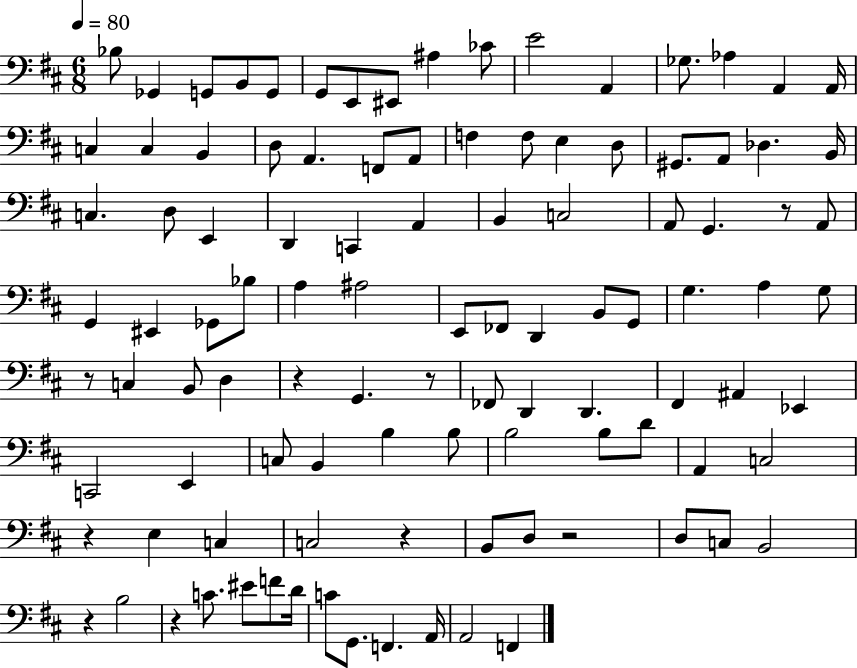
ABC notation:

X:1
T:
M:6/8
L:1/8
Q:1/4=80
K:D clef=bass
_B, _G,,2 =G,, =B,, =G,, | G,, E,, ^E,, ^A,2 _C | E4 A,,2 | _G,3/2 _A,2 =A,,2 =A,,/2 |
=C,2 =C,2 B,,2 | D, A,,3 =F,, A,, | =F,2 =F, E,2 D, | ^G,,3/2 A,, _D,3 B,,/2 |
=C,3 D, E,,2 | D,,2 =C,,2 A,,2 | B,,2 =C,4 | A,, G,,3 z A,, |
G,,2 ^E,,2 _G,, _B, | A,2 ^A,4 | E,, _F,, D,,2 B,, G,, | G,3 A,2 G, |
z =C,2 B,, D,2 | z2 G,,3 z | _F,, D,,2 D,,3 | F,,2 ^A,,2 _E,,2 |
=C,,4 E,,2 | =C, B,,2 B,2 B, | B,4 B, D | A,,2 =C,4 |
z2 E,2 =C,2 | =C,4 z2 | B,, D, z4 | D, =C, B,,4 |
z2 B,4 | z2 =C3/2 ^E =F D/2 | =C G,,3/2 =F,,3 A,,/2 | A,,4 =F,,2 |]